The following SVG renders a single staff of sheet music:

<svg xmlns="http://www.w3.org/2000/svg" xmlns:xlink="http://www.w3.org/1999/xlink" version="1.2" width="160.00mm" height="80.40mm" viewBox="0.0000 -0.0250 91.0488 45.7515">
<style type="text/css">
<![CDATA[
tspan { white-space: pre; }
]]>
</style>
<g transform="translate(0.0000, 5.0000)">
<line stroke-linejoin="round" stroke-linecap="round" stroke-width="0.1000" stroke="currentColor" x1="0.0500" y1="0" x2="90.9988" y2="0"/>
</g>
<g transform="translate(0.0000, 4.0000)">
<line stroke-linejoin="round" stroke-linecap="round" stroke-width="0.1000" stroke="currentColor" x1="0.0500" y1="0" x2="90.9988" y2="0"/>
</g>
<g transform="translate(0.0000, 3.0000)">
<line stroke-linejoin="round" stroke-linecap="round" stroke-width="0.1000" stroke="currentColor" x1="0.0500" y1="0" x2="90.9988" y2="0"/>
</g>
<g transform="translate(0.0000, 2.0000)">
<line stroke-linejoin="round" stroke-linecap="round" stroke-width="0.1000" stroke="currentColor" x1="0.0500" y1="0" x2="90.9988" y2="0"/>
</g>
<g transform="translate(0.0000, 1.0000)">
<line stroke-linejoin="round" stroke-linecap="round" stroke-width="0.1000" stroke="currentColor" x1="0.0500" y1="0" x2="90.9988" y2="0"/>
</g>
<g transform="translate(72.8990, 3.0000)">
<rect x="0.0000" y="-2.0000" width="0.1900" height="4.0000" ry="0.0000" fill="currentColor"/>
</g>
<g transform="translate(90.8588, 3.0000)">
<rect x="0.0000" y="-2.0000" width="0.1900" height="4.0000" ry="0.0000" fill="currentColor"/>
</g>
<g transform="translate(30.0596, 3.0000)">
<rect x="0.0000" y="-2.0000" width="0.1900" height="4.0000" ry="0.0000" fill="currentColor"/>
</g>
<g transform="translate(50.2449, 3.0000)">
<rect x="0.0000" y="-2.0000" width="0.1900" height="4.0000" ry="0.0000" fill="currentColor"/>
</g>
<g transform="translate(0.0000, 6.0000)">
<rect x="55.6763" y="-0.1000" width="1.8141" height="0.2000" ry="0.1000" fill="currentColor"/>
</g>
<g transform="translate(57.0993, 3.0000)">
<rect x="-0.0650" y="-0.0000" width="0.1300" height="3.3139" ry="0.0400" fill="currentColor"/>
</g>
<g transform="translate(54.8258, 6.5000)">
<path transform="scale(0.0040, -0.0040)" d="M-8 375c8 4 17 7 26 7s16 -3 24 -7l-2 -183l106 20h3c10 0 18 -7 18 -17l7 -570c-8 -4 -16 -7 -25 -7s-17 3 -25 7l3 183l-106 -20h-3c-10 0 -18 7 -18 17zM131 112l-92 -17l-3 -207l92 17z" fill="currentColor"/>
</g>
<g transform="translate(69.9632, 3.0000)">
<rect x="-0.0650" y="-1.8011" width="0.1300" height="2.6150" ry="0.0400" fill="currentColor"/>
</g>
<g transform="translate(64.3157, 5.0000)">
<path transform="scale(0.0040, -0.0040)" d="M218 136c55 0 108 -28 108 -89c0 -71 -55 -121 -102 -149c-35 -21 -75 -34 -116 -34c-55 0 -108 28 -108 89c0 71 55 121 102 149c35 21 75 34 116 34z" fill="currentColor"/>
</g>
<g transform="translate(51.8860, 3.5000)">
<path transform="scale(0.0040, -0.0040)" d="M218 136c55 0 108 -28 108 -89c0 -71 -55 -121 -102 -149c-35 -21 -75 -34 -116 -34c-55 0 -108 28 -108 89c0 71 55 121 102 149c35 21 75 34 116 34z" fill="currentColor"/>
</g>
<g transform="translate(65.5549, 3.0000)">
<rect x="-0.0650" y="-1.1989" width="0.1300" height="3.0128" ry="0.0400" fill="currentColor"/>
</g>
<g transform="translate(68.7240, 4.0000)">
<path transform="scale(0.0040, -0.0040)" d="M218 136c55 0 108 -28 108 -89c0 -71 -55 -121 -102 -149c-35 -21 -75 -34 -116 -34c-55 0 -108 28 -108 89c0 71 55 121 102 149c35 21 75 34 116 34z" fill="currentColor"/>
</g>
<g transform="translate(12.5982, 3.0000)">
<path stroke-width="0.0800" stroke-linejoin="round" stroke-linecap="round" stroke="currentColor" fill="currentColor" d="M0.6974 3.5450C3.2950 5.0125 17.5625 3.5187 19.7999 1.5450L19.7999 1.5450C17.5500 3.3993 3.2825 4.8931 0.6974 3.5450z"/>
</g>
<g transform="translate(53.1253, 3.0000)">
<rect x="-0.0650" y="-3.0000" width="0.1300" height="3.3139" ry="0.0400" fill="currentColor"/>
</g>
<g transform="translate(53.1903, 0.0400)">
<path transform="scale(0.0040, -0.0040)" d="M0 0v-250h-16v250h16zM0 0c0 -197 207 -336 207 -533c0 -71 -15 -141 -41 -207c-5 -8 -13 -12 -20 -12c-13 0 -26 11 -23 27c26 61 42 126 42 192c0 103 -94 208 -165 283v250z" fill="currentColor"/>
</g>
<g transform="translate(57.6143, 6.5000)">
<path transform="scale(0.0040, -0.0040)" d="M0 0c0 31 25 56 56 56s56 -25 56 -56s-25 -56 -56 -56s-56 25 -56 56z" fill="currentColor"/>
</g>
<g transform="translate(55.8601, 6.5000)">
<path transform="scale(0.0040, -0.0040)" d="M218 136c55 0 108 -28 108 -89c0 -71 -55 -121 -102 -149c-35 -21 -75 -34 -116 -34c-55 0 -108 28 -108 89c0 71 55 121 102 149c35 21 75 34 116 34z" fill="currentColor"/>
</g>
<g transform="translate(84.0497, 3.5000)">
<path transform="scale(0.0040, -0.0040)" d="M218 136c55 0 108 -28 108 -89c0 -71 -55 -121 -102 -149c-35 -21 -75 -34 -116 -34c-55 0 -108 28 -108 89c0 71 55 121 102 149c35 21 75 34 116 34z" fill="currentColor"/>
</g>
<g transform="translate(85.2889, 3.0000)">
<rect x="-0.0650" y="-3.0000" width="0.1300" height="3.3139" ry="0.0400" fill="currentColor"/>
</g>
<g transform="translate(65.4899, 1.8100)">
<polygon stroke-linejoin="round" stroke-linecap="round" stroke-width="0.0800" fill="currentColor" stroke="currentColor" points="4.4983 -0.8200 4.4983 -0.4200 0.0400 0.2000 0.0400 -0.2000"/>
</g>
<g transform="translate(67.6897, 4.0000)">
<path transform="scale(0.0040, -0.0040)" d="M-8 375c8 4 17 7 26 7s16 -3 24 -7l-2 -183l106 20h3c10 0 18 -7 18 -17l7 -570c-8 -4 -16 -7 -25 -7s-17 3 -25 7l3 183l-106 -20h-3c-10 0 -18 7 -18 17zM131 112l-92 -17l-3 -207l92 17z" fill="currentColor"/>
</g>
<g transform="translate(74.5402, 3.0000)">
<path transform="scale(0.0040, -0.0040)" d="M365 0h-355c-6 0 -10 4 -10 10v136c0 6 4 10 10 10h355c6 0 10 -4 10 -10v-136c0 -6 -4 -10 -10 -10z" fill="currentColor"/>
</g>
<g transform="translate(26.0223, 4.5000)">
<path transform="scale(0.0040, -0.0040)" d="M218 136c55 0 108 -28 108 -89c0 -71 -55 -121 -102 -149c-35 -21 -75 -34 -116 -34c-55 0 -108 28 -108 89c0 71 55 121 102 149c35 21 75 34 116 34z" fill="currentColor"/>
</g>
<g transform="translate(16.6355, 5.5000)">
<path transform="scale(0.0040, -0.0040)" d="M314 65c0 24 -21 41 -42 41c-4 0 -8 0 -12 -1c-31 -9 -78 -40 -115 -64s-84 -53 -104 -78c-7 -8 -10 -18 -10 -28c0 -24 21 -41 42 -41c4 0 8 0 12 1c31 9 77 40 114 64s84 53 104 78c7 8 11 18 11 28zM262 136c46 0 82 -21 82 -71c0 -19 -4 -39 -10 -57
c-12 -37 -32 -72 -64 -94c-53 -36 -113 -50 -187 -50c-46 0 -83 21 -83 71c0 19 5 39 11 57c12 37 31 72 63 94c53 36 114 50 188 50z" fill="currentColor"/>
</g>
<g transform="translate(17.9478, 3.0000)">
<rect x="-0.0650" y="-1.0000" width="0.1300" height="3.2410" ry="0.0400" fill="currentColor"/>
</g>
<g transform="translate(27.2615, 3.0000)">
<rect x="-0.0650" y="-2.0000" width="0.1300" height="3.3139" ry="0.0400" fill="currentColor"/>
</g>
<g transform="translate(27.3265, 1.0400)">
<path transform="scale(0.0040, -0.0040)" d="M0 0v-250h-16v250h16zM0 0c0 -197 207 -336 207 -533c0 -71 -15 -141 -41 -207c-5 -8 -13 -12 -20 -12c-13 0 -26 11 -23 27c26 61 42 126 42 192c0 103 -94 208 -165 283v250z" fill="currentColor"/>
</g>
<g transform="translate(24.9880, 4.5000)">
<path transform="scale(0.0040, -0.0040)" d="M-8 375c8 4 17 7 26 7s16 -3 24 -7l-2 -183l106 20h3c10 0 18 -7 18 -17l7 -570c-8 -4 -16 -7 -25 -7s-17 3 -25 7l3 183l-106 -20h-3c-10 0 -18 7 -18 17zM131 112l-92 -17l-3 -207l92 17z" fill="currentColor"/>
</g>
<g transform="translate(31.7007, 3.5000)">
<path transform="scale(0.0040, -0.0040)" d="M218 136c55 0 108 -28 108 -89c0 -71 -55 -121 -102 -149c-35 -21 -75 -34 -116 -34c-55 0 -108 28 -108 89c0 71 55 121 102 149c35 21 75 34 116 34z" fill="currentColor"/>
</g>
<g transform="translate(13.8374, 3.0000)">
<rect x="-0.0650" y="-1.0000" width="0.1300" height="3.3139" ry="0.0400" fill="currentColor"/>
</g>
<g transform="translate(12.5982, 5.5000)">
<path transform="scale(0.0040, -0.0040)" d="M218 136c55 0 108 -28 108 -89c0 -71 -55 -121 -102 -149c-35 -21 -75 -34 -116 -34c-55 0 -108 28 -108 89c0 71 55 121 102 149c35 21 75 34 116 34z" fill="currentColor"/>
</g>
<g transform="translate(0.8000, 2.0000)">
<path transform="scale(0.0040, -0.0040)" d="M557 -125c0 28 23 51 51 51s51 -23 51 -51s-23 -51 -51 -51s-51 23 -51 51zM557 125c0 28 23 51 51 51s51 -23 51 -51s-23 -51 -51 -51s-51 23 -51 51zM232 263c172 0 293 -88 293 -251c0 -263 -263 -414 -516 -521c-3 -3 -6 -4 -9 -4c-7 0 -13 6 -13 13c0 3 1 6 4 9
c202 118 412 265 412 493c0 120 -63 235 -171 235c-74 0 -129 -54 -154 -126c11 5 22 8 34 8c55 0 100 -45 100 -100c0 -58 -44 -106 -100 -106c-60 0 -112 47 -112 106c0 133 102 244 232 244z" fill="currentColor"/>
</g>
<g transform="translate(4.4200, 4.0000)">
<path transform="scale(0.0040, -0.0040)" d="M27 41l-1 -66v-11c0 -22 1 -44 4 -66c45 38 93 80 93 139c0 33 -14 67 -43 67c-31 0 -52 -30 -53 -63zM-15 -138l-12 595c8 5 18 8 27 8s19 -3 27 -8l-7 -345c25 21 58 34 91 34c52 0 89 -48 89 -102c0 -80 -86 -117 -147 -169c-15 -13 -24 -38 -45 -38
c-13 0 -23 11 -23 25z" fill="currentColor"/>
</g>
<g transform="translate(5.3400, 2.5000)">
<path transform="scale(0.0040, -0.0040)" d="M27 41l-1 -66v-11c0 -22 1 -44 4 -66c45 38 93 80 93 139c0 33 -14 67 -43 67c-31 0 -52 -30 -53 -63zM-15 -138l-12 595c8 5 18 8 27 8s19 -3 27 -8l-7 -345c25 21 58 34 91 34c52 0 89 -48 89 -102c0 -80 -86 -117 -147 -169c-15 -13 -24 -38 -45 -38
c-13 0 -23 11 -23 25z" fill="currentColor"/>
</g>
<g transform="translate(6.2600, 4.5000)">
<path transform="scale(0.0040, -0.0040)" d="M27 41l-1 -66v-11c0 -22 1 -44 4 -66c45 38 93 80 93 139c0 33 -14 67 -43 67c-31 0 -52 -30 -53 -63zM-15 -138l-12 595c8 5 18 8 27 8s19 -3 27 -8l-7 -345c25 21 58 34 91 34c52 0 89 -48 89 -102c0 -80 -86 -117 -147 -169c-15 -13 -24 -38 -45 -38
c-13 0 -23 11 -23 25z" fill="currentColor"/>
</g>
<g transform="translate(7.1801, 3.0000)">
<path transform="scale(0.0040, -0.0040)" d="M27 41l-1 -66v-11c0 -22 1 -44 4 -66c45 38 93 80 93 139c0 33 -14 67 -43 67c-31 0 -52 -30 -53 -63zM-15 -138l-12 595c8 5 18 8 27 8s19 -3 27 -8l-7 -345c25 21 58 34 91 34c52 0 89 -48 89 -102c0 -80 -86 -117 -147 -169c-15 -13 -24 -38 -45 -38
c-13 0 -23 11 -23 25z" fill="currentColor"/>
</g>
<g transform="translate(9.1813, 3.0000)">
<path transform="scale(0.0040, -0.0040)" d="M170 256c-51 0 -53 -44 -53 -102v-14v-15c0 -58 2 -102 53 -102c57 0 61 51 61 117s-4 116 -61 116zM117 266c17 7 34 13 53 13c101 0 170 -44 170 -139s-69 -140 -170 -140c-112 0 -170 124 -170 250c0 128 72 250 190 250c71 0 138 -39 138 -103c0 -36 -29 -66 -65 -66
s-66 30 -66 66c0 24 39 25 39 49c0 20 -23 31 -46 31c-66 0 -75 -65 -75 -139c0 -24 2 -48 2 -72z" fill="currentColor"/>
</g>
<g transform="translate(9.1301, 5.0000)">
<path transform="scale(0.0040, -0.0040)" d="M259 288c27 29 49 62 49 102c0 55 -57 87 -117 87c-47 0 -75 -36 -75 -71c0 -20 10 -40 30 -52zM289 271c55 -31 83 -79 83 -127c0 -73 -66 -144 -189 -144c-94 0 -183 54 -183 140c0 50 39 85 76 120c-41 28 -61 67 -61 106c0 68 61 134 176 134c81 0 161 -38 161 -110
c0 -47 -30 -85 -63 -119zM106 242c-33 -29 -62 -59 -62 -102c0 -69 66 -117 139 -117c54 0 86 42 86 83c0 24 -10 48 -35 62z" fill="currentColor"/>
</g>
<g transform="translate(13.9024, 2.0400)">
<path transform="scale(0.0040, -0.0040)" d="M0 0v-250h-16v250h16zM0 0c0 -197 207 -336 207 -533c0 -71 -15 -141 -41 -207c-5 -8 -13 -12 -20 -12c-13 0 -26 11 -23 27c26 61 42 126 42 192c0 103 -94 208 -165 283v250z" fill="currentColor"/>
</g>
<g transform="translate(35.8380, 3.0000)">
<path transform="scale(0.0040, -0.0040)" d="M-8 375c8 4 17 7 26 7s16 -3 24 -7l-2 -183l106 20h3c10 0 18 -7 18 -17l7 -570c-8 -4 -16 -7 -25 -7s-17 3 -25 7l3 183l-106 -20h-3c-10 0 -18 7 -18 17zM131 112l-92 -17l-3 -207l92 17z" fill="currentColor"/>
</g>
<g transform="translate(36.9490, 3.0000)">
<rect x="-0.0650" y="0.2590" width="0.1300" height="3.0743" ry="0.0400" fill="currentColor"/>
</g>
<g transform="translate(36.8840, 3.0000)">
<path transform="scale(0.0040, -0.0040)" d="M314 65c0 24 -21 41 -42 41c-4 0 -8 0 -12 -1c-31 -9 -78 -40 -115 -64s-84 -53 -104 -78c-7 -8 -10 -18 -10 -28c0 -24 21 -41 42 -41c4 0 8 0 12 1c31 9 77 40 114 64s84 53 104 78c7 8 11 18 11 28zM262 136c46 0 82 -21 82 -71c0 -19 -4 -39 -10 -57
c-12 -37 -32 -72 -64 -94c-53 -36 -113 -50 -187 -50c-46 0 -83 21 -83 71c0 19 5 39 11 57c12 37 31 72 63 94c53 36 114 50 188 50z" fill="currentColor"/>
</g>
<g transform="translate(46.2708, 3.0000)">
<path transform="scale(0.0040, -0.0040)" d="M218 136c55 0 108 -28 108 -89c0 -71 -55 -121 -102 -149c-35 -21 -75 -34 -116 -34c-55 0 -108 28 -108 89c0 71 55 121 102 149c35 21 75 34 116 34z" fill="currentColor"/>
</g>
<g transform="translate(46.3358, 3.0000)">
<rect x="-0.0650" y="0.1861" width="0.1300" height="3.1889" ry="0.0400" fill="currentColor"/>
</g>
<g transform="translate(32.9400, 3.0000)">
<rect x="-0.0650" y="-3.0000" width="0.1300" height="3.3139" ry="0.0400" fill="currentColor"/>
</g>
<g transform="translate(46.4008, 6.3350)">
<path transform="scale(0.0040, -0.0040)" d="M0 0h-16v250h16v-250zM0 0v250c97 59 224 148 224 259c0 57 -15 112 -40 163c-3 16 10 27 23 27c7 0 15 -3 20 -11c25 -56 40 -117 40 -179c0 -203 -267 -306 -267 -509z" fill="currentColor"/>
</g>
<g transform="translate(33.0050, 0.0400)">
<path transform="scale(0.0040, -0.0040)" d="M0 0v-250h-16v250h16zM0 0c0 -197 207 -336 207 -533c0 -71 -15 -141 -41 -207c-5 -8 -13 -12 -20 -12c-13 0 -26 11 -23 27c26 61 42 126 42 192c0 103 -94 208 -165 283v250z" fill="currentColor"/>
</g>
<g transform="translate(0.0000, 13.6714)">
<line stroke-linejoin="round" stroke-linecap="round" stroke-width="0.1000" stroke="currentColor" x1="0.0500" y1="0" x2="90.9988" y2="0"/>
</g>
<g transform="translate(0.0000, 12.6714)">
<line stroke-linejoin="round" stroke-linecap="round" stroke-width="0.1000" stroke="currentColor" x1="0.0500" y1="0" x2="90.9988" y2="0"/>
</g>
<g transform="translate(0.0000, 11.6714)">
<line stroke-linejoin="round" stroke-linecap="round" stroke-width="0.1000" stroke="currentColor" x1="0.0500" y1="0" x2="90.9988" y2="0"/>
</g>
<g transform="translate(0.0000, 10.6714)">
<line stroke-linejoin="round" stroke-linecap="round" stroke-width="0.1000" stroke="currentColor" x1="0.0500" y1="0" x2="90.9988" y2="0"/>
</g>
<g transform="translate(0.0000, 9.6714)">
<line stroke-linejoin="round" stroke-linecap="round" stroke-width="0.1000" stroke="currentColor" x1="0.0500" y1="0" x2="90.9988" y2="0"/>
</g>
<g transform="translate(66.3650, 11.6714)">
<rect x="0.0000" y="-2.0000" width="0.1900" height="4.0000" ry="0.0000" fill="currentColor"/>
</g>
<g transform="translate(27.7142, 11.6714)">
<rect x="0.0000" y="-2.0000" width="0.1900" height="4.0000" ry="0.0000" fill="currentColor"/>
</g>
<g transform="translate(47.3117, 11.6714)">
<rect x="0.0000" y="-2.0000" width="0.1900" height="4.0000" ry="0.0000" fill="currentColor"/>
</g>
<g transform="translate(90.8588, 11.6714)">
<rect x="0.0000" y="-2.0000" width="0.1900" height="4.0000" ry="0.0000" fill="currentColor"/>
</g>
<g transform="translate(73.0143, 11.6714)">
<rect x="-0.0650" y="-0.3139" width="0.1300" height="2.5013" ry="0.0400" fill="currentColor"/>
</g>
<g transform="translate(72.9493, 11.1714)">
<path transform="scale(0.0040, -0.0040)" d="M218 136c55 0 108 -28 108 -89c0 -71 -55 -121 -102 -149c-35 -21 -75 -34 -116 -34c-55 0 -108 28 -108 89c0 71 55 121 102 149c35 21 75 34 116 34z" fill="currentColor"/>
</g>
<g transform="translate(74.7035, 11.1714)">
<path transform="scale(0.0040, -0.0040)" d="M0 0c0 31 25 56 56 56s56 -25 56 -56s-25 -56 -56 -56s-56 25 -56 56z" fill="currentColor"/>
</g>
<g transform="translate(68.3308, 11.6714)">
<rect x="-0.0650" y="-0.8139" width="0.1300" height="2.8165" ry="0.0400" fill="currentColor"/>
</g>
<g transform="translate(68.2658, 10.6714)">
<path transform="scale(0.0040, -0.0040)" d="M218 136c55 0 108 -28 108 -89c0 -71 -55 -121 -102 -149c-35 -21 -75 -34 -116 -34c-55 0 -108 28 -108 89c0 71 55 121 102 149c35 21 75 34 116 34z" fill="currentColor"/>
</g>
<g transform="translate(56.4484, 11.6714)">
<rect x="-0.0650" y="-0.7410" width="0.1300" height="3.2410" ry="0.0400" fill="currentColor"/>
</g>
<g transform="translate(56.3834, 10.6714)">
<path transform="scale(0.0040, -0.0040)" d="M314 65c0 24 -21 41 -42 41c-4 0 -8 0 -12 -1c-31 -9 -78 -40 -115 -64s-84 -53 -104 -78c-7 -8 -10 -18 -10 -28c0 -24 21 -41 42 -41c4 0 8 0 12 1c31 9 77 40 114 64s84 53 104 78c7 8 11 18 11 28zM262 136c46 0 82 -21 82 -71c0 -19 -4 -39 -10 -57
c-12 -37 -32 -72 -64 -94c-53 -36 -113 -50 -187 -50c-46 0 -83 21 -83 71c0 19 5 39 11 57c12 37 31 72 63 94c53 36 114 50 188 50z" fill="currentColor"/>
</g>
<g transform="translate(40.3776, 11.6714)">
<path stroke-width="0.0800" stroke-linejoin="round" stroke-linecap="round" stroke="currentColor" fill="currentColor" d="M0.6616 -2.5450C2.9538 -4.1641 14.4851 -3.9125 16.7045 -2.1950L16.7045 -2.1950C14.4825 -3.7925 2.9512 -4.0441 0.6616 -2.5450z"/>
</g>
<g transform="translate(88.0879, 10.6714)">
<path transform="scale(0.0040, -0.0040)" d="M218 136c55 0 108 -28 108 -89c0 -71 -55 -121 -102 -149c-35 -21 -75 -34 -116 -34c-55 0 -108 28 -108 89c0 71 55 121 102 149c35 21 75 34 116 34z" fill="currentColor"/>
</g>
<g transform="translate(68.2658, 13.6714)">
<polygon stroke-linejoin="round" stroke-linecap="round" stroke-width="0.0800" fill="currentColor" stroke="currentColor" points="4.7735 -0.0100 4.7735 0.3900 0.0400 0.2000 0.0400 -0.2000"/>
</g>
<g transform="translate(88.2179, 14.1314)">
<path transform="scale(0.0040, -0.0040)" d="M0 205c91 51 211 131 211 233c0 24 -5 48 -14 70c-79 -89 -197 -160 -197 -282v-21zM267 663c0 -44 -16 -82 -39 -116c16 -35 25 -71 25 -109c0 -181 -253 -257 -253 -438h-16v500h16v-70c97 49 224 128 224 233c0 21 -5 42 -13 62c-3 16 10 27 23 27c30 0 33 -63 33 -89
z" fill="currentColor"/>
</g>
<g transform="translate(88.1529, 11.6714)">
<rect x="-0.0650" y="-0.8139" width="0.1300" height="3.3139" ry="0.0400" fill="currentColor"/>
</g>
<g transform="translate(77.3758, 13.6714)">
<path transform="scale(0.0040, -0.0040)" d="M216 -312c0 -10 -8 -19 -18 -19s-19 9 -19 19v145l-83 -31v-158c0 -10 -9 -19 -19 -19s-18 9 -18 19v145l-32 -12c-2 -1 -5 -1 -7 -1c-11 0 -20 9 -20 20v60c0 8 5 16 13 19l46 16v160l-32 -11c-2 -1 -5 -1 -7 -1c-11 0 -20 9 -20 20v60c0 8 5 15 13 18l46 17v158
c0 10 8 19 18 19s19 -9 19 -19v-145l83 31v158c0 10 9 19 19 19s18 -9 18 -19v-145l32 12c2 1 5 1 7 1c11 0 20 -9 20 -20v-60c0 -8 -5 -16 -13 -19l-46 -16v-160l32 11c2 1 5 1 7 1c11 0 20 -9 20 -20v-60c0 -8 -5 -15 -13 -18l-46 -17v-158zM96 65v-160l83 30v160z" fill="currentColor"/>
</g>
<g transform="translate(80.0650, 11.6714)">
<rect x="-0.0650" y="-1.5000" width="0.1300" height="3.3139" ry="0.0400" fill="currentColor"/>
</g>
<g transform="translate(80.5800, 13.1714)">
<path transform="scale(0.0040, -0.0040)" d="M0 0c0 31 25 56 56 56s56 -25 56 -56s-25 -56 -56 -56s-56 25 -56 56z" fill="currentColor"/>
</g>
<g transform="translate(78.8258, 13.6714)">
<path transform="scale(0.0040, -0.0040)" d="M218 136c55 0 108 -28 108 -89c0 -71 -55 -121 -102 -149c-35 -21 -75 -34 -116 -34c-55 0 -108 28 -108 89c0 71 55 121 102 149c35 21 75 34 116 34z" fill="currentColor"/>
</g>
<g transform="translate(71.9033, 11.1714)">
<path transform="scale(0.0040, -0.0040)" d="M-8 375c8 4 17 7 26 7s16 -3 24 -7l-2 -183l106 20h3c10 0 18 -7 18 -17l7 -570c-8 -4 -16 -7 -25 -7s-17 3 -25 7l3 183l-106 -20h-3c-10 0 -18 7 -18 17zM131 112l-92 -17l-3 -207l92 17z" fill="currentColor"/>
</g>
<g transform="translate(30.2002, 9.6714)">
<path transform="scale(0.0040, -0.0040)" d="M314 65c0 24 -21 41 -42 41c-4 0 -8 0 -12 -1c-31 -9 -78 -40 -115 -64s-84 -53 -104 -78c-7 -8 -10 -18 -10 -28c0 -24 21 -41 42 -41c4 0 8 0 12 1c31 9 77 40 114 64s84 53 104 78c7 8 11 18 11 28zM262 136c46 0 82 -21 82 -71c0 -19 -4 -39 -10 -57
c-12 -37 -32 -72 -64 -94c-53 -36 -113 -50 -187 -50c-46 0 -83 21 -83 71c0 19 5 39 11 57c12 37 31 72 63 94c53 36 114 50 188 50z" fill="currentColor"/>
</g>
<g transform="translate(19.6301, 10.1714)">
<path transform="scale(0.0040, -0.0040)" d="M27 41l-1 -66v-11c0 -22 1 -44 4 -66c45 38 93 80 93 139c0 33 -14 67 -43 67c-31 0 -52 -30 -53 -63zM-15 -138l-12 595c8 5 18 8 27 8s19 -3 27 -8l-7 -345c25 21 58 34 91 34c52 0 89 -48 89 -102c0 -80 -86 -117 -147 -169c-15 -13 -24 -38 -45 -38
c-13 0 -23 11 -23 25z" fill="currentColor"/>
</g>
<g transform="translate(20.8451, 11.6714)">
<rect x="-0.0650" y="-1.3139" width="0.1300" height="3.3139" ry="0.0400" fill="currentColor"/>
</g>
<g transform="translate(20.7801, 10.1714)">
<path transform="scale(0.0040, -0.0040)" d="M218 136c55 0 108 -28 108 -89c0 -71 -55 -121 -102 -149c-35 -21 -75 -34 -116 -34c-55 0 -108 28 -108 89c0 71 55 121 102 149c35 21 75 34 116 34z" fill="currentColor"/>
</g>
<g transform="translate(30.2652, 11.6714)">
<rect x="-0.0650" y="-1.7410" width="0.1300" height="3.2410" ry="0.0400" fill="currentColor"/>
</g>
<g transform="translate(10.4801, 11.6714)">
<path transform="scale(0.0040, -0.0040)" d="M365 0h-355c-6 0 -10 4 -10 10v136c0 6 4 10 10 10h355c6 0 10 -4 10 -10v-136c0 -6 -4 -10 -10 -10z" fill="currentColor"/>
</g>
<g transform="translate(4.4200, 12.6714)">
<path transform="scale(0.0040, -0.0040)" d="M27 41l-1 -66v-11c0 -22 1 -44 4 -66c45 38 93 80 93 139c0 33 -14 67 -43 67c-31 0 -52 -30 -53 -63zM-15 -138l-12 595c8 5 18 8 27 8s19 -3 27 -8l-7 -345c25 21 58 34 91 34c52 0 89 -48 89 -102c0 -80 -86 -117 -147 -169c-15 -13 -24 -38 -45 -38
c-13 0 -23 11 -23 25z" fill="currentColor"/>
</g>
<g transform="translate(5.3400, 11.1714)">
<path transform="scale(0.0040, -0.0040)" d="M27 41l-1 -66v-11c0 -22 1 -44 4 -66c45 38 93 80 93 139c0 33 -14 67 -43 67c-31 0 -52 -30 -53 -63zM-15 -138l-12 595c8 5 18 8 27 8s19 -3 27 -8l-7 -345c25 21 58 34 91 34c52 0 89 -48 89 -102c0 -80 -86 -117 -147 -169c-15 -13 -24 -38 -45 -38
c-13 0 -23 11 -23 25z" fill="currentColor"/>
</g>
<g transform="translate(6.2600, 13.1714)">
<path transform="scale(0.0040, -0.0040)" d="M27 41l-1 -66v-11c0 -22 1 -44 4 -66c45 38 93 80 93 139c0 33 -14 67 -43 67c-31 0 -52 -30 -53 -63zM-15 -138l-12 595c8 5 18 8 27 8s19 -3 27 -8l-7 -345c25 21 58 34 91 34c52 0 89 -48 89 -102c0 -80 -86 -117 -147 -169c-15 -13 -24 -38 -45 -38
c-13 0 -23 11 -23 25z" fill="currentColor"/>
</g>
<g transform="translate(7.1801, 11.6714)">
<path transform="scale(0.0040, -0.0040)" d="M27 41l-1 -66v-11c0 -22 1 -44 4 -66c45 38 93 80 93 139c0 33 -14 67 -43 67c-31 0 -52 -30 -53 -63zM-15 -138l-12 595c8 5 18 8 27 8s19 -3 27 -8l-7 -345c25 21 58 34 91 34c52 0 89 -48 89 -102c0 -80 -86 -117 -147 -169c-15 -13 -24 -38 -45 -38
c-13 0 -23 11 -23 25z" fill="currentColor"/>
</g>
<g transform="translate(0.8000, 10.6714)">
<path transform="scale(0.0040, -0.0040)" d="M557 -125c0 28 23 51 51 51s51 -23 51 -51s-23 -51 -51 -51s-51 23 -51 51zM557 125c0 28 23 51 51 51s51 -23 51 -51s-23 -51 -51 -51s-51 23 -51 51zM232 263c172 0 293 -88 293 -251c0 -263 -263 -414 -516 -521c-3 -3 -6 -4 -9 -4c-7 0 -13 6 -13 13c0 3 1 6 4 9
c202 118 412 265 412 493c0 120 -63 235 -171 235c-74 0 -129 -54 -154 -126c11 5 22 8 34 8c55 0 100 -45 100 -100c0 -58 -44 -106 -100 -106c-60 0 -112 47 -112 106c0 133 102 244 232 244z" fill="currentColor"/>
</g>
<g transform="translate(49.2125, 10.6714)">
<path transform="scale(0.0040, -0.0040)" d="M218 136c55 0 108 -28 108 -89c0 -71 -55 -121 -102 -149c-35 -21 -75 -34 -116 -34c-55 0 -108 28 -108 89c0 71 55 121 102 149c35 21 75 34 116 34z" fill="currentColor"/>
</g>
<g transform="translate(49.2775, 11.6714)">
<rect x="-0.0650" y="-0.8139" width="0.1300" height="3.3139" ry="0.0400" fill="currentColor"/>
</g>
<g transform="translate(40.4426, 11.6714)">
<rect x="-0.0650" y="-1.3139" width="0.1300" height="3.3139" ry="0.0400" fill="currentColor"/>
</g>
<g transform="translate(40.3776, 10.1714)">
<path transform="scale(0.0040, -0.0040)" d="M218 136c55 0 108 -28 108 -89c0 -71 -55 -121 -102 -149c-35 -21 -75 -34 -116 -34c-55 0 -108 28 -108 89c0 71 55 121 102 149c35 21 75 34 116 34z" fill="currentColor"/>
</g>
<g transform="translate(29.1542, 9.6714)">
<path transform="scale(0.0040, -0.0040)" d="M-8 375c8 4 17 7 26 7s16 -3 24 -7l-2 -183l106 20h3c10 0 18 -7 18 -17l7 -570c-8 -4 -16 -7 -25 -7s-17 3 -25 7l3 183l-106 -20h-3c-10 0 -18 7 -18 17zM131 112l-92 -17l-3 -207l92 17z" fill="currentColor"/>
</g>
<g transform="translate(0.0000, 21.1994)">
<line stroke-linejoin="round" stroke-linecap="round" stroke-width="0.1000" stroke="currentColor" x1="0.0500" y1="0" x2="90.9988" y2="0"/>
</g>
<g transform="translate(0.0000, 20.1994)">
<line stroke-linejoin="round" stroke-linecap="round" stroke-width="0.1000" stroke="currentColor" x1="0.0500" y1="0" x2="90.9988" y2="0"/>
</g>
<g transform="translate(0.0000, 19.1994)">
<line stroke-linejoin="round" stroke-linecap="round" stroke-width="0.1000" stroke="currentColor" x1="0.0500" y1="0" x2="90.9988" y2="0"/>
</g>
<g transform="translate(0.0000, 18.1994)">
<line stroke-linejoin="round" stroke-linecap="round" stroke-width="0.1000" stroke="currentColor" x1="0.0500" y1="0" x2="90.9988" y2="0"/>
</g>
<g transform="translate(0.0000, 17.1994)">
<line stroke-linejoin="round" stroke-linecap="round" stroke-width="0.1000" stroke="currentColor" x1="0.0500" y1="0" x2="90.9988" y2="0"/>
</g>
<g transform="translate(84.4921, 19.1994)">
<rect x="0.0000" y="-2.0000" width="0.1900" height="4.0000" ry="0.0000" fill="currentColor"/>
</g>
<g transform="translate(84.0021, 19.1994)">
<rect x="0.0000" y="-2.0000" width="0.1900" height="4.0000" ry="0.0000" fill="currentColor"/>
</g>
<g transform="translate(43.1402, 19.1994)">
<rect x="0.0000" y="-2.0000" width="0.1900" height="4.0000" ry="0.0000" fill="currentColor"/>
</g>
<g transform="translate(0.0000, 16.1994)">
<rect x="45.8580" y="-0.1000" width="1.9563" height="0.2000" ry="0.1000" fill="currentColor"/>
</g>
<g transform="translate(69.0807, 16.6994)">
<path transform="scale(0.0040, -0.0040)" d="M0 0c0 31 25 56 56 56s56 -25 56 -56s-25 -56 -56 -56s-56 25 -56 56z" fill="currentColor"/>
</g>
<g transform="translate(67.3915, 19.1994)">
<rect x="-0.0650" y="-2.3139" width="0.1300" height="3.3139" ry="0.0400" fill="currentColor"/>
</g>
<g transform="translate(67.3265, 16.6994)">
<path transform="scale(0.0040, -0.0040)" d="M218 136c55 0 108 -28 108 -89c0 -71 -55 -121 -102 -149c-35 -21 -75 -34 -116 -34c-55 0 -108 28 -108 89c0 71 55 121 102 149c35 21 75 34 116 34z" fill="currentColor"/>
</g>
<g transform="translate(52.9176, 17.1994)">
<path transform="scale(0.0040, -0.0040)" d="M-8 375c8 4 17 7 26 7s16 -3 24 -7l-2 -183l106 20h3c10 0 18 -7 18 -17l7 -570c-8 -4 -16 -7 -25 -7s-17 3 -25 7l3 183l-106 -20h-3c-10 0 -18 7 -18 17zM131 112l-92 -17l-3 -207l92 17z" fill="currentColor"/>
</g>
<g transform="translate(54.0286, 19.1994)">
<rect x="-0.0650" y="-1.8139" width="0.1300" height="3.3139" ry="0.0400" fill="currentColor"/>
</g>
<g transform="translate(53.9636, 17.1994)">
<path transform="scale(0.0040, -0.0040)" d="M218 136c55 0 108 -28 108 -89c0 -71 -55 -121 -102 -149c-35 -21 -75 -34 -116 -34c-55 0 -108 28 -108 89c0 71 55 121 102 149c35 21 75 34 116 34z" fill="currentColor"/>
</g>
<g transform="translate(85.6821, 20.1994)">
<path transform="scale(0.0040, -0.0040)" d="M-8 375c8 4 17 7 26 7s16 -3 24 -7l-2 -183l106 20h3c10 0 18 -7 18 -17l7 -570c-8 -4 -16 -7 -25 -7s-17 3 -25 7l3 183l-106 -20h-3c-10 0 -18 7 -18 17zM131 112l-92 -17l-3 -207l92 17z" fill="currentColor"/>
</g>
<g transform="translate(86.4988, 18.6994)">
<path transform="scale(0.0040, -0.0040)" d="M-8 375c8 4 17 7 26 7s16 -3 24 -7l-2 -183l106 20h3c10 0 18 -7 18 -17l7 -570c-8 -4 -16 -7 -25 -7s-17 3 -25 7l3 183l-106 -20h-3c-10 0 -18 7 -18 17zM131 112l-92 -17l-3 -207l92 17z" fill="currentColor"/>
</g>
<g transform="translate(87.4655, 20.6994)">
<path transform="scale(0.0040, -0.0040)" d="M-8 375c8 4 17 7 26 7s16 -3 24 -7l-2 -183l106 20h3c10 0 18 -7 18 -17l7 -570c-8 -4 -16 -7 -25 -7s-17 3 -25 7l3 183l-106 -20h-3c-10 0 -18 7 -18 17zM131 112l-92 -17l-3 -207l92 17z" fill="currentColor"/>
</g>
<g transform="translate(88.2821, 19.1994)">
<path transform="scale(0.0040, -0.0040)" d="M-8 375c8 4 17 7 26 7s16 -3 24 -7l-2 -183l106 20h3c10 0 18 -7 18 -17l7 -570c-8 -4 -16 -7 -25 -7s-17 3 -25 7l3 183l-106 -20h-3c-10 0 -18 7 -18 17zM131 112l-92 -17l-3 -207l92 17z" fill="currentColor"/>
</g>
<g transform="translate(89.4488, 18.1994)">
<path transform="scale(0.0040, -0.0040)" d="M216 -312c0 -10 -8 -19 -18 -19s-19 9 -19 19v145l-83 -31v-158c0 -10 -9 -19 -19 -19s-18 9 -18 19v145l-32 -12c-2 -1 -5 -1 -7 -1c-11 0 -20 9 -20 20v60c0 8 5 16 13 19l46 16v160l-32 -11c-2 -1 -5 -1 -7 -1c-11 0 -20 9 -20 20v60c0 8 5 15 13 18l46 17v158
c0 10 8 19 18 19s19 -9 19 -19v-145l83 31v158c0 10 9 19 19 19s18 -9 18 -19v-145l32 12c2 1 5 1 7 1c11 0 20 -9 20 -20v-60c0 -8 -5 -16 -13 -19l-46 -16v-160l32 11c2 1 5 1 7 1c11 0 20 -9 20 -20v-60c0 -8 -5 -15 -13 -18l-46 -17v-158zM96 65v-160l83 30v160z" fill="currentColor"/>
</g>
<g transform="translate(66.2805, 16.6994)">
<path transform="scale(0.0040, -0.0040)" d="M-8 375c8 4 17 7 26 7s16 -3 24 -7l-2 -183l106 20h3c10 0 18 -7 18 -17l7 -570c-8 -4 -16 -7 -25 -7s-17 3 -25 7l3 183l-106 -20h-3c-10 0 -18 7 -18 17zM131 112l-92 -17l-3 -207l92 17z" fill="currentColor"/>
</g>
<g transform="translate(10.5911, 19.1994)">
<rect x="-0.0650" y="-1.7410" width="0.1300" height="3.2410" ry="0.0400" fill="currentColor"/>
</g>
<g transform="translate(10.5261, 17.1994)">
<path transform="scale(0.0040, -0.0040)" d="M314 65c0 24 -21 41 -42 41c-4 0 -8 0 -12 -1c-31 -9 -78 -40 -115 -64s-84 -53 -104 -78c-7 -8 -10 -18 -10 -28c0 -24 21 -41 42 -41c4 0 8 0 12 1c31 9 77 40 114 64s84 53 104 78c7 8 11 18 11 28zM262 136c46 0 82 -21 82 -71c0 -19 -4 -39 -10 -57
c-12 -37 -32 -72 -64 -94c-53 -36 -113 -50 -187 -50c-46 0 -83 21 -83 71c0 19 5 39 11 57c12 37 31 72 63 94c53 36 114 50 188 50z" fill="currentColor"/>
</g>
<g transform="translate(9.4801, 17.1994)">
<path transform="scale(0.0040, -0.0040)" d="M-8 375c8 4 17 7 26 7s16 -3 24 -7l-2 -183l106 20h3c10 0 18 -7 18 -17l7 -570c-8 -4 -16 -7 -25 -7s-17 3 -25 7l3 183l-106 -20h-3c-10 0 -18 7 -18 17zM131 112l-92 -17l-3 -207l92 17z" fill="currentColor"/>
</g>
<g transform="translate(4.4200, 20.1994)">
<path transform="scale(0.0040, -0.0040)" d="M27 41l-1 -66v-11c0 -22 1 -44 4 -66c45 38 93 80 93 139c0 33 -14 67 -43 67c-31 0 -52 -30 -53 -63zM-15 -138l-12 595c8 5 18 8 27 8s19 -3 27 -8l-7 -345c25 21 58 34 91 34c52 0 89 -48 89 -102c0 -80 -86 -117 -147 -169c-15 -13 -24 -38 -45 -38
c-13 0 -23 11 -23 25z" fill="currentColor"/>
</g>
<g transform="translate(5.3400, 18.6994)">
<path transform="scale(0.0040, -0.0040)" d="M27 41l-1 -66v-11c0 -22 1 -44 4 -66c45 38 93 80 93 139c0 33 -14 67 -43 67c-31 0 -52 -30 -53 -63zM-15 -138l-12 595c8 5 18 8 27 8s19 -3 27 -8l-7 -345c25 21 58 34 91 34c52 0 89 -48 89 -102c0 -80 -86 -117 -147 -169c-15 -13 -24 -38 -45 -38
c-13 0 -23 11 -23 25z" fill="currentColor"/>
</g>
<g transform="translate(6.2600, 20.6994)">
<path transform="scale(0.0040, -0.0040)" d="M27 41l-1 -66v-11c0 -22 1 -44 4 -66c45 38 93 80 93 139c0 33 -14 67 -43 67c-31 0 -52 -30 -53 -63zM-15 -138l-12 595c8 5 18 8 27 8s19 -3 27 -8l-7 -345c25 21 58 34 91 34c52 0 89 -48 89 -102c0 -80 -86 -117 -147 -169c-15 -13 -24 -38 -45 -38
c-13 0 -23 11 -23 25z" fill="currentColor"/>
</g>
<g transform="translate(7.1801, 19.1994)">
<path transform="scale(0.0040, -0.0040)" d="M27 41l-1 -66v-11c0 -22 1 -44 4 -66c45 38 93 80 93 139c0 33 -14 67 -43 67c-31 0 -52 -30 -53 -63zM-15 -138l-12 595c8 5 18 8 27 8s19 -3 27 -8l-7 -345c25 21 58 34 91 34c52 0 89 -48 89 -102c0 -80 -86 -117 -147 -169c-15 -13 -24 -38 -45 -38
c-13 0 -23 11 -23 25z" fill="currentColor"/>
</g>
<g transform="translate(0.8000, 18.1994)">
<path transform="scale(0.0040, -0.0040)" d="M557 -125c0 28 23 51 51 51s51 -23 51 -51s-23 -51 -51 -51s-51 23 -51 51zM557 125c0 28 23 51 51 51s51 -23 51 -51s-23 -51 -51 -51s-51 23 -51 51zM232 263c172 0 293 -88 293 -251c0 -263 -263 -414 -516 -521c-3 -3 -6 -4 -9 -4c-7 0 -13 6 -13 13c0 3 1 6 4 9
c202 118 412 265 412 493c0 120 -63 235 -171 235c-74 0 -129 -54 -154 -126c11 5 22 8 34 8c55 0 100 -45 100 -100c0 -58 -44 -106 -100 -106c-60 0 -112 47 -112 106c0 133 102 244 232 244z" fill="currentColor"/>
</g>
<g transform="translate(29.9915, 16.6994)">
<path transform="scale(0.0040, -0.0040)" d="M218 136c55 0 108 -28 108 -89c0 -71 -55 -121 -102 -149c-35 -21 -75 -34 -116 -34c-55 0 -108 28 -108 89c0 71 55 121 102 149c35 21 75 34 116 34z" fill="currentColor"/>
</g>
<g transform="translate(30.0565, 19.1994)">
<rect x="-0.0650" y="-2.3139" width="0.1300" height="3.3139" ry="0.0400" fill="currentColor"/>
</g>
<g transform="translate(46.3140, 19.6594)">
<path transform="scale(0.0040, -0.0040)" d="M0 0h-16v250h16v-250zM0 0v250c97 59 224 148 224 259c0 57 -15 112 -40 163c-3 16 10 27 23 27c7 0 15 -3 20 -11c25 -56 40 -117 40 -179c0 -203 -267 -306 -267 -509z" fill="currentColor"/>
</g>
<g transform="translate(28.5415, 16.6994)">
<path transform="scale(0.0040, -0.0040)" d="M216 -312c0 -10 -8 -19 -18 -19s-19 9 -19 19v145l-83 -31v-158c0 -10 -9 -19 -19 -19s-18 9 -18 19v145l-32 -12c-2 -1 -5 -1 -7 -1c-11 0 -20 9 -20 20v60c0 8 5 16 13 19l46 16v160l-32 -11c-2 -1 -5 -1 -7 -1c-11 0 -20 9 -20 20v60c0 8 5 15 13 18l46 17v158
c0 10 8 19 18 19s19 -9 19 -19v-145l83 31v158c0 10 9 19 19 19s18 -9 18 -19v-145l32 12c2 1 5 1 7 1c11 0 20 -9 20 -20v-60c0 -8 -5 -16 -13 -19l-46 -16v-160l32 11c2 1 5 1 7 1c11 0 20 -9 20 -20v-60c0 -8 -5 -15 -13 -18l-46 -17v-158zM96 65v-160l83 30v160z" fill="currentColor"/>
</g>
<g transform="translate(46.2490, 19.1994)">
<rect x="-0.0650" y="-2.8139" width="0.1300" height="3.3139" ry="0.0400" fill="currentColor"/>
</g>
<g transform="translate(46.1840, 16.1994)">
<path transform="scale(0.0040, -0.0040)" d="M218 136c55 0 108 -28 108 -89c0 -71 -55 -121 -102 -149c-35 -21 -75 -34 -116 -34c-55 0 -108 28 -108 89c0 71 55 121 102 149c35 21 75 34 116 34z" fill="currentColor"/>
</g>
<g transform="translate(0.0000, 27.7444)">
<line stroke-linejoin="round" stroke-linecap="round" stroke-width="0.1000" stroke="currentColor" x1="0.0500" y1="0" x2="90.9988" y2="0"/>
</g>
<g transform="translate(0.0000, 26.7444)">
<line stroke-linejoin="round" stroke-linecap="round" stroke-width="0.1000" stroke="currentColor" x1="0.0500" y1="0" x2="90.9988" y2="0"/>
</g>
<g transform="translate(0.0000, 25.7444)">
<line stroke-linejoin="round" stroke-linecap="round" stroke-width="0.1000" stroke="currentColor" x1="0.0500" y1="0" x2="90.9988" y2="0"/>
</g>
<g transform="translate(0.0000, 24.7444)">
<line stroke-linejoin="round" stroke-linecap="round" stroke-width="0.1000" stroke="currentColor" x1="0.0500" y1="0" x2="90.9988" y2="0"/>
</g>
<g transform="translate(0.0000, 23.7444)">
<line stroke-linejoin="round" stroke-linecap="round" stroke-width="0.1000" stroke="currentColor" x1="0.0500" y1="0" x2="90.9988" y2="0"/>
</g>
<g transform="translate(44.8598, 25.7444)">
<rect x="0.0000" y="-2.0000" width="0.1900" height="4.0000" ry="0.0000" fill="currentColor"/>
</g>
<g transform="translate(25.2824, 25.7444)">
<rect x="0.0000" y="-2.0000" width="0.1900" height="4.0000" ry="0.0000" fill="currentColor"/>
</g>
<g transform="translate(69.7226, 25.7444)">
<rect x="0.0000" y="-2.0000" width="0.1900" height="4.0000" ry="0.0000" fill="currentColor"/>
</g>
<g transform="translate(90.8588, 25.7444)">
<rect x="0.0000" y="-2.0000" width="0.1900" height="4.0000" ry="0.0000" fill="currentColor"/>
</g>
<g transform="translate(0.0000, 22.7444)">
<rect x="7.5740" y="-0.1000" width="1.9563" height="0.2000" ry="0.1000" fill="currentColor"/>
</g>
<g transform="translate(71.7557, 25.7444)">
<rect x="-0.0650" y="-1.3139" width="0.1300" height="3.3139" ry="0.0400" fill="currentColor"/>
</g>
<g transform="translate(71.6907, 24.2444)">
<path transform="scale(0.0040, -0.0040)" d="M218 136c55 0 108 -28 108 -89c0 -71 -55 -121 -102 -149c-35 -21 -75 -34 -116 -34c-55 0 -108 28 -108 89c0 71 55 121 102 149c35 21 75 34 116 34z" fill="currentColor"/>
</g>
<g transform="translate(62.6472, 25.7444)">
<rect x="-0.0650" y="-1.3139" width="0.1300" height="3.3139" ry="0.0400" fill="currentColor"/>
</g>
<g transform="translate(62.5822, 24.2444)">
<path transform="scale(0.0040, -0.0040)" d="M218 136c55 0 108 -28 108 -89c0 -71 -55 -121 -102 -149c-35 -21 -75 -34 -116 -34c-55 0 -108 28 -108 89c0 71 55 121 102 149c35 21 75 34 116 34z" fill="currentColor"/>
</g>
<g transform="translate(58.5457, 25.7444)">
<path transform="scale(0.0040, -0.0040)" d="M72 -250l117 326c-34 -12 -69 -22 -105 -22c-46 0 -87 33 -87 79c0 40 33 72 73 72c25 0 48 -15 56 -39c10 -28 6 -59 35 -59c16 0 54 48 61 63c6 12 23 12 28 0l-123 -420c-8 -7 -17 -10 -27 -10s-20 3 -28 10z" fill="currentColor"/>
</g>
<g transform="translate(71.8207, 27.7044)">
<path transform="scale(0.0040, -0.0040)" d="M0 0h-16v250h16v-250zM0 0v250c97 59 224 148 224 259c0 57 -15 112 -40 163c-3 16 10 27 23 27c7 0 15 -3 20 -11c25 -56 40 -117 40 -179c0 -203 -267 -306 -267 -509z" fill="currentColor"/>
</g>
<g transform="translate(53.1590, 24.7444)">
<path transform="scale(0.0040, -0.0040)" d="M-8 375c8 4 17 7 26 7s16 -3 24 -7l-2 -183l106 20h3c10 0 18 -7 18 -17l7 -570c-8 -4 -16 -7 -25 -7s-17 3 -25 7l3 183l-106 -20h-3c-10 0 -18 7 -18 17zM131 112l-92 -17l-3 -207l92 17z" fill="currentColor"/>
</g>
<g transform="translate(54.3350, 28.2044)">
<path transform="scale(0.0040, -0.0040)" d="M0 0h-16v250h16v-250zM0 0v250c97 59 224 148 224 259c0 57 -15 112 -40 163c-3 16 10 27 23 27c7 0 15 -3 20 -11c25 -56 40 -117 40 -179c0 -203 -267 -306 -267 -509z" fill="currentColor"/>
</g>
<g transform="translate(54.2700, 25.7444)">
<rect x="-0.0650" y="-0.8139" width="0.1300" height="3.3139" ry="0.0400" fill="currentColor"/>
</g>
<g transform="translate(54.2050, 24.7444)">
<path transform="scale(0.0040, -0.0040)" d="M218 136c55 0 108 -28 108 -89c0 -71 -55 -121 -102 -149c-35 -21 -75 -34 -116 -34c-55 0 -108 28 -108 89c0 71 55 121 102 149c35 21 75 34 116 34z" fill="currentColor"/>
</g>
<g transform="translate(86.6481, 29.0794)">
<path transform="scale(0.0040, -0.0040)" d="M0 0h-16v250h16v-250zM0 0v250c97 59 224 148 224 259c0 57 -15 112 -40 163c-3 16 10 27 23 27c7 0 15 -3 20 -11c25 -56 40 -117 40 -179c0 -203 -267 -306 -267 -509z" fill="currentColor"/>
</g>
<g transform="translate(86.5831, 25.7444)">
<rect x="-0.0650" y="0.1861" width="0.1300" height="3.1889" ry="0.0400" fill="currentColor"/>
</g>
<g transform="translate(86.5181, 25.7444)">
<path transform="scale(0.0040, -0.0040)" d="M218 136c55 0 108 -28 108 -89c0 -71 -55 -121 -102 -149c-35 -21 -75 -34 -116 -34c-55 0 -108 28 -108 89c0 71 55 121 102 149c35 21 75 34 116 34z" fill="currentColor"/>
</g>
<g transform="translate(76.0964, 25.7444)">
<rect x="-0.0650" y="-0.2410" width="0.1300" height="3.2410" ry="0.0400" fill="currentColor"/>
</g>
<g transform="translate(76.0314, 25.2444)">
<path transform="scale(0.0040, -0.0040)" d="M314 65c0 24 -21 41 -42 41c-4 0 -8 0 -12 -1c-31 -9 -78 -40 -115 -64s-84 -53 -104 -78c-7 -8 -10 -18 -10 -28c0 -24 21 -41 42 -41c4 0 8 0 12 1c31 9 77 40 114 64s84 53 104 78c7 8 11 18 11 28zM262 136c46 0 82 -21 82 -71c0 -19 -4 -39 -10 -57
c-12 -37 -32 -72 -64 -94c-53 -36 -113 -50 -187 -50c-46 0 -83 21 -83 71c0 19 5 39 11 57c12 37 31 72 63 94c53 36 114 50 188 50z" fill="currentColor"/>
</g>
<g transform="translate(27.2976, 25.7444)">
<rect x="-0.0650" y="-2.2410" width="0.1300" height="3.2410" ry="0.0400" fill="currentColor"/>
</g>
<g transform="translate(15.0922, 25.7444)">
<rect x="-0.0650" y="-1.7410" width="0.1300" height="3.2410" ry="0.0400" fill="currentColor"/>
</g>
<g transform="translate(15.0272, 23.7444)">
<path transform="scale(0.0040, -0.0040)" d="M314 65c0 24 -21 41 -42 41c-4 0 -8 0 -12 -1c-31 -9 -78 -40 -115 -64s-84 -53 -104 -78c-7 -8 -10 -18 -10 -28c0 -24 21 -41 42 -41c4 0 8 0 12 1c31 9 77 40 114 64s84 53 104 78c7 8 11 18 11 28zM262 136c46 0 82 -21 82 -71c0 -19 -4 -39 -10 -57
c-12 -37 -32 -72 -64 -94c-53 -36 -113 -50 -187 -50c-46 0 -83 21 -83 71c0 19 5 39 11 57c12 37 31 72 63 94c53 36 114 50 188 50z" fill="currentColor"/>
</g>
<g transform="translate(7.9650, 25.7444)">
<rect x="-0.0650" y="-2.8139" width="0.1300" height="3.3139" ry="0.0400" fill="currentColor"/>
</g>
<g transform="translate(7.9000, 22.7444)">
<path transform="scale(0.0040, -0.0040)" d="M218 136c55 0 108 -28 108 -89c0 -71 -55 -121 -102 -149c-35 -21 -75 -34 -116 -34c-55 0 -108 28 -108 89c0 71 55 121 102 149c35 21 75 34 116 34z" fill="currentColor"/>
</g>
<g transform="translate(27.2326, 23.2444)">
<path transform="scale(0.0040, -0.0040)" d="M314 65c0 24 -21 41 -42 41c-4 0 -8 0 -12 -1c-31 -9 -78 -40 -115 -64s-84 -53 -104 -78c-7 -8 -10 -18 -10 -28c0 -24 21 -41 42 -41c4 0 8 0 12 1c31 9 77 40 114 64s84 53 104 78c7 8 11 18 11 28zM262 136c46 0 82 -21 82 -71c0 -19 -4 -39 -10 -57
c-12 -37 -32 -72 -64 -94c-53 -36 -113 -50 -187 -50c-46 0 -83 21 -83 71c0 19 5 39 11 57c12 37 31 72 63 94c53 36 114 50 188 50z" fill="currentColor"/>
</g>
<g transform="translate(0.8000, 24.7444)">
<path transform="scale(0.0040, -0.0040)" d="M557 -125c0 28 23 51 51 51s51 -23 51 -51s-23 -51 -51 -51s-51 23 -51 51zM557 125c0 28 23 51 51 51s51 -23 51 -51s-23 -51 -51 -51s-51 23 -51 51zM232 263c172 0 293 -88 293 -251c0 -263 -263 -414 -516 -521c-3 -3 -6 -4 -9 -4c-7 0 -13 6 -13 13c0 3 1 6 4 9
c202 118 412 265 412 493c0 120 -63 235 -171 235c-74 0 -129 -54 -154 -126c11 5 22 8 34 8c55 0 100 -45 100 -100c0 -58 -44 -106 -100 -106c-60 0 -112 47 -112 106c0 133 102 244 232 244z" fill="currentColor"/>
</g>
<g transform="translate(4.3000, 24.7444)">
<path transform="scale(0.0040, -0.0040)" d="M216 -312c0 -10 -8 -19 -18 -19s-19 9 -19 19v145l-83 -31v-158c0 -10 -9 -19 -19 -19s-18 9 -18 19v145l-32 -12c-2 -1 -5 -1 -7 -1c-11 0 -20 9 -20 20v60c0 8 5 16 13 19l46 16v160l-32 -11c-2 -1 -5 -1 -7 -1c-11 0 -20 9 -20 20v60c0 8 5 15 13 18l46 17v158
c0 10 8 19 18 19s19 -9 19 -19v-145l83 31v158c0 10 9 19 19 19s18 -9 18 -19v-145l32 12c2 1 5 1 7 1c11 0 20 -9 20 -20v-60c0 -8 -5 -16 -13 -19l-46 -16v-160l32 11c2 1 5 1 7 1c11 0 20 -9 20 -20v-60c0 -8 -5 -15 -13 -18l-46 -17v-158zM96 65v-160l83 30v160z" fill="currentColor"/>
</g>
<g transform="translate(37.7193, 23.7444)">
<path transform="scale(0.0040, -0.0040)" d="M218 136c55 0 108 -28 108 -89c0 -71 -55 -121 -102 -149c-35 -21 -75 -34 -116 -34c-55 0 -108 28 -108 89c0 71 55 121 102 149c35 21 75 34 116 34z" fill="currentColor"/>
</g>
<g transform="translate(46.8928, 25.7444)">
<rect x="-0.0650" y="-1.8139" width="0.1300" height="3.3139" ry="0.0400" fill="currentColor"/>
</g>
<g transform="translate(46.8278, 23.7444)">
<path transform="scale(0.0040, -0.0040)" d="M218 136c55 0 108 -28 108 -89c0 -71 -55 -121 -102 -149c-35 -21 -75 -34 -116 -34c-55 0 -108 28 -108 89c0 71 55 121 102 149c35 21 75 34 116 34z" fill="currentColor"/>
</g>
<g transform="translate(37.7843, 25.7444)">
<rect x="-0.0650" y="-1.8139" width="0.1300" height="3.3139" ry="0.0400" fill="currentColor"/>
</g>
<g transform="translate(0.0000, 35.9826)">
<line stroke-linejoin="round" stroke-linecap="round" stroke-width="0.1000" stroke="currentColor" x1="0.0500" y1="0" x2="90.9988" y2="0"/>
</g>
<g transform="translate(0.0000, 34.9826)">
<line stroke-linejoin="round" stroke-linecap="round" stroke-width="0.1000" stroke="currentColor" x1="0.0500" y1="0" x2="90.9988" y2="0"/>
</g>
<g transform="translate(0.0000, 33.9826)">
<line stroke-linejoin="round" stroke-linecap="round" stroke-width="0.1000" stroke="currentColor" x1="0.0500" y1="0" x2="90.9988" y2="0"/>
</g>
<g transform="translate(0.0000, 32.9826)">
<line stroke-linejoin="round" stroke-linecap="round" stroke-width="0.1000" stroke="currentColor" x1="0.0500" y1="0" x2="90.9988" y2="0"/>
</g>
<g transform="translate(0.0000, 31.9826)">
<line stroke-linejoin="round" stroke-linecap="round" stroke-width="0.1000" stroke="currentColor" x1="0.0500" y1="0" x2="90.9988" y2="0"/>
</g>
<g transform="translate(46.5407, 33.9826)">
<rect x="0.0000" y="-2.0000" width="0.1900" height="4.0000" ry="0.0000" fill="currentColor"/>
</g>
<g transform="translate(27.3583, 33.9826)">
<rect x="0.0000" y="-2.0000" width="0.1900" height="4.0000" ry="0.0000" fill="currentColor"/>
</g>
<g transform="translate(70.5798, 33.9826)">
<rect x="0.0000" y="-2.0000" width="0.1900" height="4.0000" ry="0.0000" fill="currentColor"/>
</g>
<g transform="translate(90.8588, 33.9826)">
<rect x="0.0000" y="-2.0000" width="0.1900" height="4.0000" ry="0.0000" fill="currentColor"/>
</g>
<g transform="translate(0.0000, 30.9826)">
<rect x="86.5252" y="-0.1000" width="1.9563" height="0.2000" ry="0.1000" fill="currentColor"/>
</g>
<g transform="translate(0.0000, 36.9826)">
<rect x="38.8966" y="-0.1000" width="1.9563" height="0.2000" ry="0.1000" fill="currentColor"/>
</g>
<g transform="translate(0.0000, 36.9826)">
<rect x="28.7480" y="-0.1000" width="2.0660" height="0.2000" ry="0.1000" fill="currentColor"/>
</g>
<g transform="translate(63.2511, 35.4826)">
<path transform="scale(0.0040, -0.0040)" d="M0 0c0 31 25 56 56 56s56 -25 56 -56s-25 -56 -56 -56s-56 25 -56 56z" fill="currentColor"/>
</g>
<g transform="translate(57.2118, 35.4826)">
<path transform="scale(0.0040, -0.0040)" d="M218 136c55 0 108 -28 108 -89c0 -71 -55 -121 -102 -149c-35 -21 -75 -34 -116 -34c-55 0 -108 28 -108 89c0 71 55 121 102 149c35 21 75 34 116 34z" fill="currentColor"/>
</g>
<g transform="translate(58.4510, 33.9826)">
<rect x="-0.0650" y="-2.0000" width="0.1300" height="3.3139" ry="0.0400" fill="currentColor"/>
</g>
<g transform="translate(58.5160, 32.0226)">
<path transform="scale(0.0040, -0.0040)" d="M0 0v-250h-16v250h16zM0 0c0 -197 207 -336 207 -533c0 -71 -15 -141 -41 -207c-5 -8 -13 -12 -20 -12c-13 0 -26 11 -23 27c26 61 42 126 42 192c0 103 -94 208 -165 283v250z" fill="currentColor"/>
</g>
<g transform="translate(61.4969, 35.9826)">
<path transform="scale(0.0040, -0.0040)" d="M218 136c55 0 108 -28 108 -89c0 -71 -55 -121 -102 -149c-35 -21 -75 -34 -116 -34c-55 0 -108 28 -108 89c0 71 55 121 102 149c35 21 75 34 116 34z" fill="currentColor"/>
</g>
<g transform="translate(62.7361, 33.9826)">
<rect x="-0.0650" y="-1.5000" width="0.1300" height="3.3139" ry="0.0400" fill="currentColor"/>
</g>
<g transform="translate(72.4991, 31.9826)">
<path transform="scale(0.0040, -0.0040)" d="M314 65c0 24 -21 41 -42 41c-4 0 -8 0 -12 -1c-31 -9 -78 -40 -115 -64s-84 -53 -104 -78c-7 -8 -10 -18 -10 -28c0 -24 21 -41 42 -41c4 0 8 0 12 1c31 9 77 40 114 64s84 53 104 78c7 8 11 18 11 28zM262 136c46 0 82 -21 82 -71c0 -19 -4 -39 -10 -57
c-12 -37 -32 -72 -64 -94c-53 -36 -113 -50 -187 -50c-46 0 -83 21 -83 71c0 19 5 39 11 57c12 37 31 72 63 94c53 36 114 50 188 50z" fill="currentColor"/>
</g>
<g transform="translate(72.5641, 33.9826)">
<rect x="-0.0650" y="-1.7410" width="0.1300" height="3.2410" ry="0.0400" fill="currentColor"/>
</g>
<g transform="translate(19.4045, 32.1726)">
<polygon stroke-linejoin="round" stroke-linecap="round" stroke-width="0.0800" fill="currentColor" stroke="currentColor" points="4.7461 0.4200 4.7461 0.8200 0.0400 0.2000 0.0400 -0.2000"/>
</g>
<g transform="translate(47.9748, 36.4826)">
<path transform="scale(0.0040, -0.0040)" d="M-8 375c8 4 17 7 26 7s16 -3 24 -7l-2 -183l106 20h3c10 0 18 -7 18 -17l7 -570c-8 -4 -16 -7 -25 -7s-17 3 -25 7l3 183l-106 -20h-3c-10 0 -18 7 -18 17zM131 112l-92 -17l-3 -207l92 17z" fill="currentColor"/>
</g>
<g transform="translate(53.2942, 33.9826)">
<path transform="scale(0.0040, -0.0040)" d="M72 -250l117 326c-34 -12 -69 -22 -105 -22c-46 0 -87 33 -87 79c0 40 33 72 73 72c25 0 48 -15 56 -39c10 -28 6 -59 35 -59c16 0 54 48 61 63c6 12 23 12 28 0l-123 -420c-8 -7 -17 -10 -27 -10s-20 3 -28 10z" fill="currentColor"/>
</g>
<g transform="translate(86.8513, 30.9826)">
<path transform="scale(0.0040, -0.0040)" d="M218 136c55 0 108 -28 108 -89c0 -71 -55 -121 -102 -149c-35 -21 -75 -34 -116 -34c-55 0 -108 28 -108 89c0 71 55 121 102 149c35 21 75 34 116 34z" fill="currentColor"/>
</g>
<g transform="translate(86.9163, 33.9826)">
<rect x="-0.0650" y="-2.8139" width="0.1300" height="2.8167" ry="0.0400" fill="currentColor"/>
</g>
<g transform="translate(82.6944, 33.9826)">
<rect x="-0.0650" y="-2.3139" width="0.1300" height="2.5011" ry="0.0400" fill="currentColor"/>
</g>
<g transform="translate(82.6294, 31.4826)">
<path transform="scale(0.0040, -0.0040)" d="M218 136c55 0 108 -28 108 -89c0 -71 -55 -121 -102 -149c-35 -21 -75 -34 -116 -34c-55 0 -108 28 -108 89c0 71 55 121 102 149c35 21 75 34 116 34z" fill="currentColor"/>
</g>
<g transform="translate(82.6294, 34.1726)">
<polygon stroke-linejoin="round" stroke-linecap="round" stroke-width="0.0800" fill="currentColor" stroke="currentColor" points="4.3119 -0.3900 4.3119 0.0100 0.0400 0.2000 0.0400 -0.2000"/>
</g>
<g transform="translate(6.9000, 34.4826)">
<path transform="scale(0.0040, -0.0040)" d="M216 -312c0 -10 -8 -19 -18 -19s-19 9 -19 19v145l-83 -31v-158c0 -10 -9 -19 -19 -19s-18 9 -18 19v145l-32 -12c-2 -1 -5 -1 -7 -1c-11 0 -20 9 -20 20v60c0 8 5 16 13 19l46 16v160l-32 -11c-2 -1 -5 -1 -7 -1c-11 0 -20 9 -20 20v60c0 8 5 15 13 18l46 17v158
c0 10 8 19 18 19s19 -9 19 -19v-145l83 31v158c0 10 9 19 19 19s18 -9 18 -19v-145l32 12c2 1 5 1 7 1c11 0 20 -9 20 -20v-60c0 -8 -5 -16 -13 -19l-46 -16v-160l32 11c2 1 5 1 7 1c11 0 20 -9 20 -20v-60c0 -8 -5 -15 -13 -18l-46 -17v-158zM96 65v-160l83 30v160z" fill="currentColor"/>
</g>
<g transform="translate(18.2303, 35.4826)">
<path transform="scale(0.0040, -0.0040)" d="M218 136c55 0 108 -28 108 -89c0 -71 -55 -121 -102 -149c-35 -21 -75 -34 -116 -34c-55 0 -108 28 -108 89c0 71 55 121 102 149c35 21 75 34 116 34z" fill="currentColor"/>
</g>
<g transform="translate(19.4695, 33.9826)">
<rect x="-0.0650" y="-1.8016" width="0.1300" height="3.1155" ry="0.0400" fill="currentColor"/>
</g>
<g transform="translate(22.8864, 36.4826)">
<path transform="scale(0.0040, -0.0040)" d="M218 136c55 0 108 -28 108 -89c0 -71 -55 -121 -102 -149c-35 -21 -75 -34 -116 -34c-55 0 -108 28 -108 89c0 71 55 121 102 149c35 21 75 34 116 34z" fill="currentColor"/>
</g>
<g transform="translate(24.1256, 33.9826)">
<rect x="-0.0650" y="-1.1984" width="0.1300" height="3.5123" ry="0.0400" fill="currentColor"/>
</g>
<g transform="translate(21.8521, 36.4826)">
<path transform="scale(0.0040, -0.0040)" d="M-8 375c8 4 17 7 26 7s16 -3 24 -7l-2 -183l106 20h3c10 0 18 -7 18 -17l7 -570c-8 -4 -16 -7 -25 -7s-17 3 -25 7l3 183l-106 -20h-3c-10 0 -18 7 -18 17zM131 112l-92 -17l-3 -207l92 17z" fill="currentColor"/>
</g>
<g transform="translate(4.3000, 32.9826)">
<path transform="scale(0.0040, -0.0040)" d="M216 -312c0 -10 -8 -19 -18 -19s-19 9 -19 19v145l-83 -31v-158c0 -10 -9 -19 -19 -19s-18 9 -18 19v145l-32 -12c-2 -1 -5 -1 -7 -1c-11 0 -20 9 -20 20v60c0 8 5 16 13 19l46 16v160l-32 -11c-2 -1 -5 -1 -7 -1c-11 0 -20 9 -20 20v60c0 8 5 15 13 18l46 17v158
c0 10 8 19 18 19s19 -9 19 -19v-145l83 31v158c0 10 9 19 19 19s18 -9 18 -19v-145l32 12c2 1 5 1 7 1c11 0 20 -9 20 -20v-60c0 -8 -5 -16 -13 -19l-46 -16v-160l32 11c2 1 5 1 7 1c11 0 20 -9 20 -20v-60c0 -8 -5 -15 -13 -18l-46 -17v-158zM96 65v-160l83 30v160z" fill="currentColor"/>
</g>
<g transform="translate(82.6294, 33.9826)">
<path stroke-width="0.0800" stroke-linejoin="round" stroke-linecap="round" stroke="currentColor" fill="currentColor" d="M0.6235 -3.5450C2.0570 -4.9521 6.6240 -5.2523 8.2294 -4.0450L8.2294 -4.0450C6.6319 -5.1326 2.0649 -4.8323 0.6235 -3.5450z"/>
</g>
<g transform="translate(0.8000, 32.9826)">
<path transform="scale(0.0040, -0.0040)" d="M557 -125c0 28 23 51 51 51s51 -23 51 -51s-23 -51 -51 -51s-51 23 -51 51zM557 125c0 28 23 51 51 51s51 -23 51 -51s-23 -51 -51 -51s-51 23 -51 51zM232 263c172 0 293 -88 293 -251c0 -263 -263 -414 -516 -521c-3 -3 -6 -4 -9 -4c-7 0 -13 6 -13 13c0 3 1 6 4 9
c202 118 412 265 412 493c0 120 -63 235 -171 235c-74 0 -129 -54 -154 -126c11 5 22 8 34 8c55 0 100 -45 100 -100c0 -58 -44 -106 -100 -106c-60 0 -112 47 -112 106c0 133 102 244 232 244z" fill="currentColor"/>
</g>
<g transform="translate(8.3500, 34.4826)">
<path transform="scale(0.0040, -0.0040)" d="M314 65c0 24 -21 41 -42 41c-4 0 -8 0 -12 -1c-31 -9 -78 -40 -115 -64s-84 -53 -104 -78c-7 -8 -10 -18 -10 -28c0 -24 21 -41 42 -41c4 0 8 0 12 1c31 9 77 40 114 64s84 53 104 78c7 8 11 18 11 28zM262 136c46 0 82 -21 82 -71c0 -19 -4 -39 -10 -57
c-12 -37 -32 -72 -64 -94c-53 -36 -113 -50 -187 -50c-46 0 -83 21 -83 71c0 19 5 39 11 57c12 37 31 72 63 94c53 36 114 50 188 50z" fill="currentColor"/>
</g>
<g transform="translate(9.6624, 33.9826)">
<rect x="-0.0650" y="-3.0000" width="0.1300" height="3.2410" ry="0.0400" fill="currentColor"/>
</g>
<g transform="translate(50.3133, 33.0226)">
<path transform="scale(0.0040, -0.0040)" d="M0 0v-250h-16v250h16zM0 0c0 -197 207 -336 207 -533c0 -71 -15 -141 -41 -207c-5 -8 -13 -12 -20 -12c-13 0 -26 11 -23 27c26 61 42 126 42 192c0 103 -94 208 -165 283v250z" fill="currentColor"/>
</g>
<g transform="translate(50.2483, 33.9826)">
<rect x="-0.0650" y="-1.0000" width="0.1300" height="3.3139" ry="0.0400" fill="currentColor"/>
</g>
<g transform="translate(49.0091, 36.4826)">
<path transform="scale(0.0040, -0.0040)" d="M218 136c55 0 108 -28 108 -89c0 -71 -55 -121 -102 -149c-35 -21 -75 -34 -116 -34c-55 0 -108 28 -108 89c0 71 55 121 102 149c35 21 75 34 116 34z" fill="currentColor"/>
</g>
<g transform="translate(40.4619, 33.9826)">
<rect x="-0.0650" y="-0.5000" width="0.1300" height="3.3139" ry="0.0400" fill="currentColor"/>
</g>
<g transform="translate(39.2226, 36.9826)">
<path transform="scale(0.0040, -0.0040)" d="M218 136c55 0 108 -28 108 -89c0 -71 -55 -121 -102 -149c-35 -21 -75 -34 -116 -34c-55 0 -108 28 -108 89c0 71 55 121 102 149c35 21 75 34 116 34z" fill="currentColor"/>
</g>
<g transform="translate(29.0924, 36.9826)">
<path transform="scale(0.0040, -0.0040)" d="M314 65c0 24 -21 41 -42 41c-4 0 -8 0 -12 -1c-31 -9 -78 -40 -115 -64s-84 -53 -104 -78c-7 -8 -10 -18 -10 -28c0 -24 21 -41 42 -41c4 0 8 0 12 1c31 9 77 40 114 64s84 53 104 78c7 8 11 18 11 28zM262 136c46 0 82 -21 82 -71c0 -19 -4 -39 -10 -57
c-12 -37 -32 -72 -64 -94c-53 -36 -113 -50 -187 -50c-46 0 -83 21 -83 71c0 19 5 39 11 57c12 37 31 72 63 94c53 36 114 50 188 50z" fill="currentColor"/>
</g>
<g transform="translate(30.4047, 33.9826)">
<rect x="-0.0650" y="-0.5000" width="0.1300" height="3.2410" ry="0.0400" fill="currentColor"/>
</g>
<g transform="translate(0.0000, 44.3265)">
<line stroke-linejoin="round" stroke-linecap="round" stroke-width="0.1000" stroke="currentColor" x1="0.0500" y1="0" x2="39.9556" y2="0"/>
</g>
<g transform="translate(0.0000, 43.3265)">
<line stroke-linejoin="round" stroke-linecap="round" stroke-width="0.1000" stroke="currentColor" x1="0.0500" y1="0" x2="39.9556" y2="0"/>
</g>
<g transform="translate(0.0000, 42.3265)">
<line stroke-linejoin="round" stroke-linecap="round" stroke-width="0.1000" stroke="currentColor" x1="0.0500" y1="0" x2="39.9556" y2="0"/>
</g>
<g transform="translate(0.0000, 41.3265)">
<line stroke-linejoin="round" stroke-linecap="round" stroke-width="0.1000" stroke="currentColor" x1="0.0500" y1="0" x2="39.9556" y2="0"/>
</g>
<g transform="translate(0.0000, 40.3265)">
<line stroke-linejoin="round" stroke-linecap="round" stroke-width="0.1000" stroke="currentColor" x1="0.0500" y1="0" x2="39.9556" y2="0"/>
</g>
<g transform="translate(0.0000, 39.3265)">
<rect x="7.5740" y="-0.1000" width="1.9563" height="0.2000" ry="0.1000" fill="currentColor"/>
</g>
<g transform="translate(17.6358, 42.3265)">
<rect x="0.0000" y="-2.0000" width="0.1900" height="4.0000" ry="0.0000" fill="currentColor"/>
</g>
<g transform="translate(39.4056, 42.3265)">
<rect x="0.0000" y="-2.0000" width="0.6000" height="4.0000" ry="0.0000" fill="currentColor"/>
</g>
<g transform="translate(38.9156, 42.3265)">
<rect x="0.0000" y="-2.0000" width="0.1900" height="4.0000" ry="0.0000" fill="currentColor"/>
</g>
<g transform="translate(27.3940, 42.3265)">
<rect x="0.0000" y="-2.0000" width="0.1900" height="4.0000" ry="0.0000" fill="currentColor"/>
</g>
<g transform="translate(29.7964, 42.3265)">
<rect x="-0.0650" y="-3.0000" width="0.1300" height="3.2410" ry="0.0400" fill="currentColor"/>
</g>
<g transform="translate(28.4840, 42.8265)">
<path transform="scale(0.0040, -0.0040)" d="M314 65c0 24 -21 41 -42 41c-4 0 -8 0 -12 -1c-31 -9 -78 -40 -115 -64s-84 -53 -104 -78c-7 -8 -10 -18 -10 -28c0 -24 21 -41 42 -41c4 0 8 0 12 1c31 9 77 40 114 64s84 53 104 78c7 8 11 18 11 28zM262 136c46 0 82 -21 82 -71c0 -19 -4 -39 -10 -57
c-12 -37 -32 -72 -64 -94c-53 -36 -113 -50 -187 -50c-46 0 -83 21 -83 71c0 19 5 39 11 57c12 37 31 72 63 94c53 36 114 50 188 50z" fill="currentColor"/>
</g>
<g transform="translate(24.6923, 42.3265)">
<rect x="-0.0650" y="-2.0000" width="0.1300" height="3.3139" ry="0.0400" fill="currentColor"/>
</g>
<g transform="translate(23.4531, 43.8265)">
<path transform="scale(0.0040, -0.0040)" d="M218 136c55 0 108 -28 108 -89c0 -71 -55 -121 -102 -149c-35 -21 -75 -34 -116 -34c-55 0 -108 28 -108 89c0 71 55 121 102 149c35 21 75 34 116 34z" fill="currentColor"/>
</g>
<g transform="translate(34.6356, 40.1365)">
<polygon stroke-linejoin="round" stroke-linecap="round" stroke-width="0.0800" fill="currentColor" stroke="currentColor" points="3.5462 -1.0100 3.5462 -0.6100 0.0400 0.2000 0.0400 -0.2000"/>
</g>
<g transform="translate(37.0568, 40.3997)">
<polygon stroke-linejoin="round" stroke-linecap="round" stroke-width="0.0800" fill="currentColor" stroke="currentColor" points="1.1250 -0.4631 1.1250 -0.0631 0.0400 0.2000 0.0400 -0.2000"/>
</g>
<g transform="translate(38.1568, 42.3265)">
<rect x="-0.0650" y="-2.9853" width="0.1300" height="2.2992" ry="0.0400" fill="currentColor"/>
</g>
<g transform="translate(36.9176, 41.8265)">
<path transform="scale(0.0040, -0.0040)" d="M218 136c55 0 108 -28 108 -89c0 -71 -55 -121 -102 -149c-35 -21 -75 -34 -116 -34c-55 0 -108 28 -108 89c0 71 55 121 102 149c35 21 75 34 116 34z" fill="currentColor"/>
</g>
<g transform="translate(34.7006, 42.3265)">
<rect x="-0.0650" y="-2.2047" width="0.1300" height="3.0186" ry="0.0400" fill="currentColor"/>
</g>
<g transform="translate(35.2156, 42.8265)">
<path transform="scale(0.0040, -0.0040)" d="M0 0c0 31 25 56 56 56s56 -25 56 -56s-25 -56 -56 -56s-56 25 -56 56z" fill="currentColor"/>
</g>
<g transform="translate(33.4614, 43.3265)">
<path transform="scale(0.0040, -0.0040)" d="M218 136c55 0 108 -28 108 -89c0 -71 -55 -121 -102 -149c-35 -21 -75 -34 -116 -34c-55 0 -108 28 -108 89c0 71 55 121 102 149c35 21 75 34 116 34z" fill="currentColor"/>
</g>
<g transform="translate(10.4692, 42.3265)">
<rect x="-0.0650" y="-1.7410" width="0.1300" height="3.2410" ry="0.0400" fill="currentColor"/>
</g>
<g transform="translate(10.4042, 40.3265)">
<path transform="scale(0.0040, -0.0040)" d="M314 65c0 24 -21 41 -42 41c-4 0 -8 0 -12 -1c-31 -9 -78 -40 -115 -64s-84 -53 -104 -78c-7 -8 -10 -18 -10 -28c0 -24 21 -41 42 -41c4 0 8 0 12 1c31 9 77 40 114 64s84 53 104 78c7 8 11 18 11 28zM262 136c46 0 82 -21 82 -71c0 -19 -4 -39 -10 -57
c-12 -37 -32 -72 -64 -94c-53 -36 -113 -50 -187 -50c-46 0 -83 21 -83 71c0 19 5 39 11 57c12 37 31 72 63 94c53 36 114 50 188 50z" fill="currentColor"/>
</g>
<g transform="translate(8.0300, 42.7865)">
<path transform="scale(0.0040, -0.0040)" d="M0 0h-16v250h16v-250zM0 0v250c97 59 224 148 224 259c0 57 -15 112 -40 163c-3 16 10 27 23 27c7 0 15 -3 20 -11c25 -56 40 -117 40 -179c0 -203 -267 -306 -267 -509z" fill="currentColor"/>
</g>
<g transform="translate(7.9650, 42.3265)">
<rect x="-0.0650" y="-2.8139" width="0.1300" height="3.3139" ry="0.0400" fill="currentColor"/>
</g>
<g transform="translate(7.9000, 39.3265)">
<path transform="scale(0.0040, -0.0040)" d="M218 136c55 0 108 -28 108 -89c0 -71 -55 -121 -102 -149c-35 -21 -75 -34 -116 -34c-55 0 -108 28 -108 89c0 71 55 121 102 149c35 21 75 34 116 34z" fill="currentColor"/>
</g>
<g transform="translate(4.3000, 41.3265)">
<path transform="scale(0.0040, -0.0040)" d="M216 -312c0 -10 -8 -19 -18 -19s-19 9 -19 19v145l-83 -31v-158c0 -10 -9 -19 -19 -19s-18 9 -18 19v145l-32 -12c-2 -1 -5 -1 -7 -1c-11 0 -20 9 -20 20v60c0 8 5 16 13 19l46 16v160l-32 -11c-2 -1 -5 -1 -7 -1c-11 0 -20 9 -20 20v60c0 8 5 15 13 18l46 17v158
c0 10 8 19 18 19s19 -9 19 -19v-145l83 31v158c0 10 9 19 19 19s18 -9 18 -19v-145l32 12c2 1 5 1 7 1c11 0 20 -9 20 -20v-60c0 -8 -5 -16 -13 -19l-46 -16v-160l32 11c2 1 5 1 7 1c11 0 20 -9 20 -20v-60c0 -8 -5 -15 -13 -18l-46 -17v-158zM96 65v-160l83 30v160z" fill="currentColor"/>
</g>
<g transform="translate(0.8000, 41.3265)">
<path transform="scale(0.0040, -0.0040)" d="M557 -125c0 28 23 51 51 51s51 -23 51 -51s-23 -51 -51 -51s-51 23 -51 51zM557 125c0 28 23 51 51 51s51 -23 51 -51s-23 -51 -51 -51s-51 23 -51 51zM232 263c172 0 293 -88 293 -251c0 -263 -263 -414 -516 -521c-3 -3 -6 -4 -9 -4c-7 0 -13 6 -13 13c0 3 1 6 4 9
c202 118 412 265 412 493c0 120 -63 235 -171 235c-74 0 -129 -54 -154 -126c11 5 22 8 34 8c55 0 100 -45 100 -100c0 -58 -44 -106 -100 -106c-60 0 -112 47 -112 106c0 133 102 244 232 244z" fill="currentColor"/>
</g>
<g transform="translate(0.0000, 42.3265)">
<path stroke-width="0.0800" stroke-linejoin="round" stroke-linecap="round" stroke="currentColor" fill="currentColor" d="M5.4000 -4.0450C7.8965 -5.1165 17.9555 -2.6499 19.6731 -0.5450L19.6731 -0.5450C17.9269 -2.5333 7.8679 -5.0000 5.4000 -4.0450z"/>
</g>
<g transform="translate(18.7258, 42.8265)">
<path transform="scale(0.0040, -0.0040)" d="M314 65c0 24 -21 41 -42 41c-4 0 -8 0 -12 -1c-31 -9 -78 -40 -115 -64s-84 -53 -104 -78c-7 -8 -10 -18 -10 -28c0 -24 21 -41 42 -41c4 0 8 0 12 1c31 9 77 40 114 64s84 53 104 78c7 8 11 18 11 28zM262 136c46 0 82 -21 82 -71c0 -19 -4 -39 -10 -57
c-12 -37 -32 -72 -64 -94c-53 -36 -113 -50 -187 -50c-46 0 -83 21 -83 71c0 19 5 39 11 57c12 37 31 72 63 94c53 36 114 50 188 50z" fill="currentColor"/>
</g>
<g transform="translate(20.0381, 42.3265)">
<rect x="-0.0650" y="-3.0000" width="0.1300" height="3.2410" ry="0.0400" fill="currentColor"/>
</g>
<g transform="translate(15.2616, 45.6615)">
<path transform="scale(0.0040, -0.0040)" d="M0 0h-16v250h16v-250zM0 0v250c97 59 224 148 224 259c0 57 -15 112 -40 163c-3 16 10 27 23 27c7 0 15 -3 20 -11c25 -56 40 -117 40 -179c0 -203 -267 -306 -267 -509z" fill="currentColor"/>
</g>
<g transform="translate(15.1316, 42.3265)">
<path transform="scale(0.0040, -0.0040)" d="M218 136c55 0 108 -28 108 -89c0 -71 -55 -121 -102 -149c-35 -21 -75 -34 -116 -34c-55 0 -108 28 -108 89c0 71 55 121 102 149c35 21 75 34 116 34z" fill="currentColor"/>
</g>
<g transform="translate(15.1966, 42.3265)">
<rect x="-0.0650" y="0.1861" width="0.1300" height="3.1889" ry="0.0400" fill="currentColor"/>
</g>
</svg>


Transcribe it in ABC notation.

X:1
T:
M:6/8
L:1/8
K:Ab clef=bass
(F,, F,,4 =A,, | C,) =D,4 =D, | C, =D,,3 G,, =B,, | z4 C,2 |
z4 _G,2 | =A,4 (G,2 | F,2 F,4) | F, =E,3/2 ^G,,3 F,/2 |
=A,4 ^B,2 | C =A,2 =B,3 ||
K:G clef=bass
C2 A,4 | B,4 A,2 | A,2 =F, z G,2 | G, E,4 D, |
^C,4 A,, =F,, | E,,4 E,,2 | =F,, z A,, G,,3 | A,4 (B, C |
C A,4 D, | C,4) A,,2 | C,4 B,,3/2 E,/2 |]